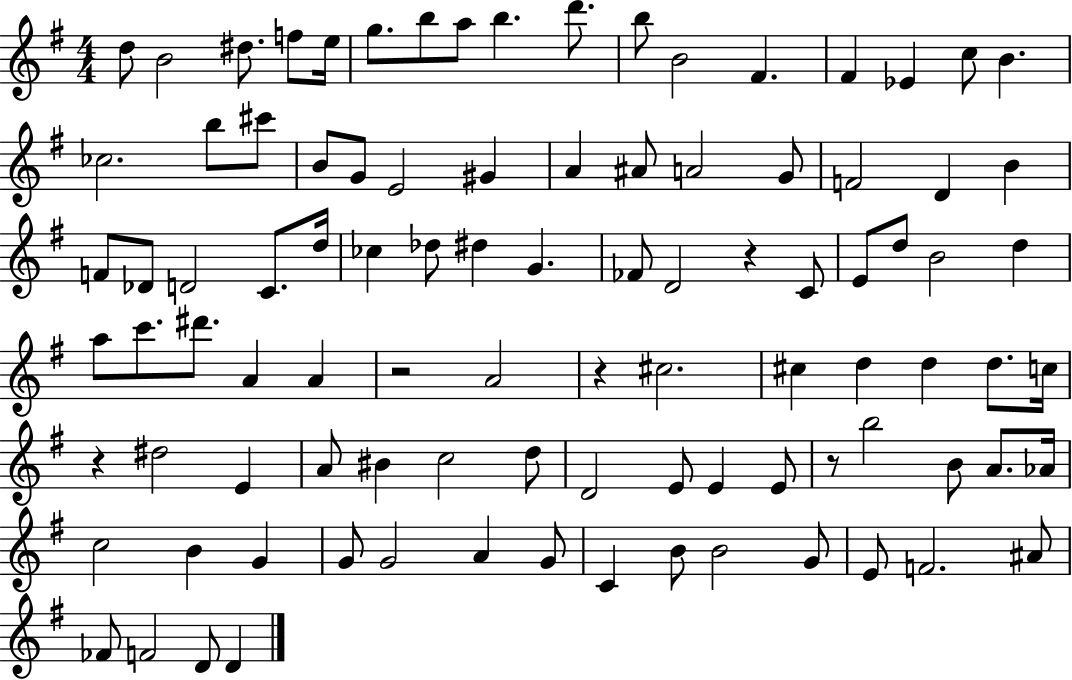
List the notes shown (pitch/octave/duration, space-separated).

D5/e B4/h D#5/e. F5/e E5/s G5/e. B5/e A5/e B5/q. D6/e. B5/e B4/h F#4/q. F#4/q Eb4/q C5/e B4/q. Cb5/h. B5/e C#6/e B4/e G4/e E4/h G#4/q A4/q A#4/e A4/h G4/e F4/h D4/q B4/q F4/e Db4/e D4/h C4/e. D5/s Cb5/q Db5/e D#5/q G4/q. Fb4/e D4/h R/q C4/e E4/e D5/e B4/h D5/q A5/e C6/e. D#6/e. A4/q A4/q R/h A4/h R/q C#5/h. C#5/q D5/q D5/q D5/e. C5/s R/q D#5/h E4/q A4/e B#4/q C5/h D5/e D4/h E4/e E4/q E4/e R/e B5/h B4/e A4/e. Ab4/s C5/h B4/q G4/q G4/e G4/h A4/q G4/e C4/q B4/e B4/h G4/e E4/e F4/h. A#4/e Fb4/e F4/h D4/e D4/q